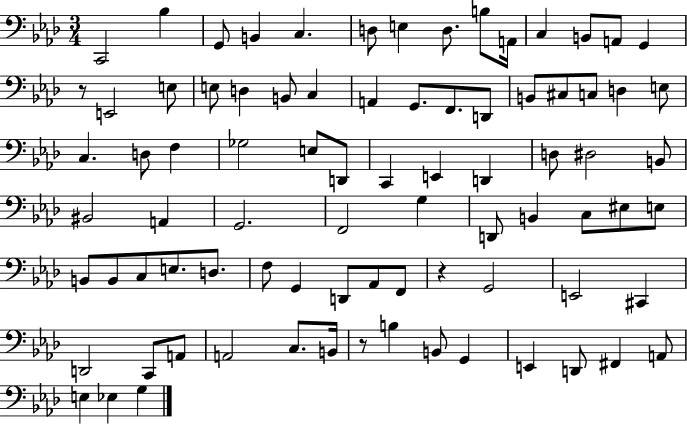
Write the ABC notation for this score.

X:1
T:
M:3/4
L:1/8
K:Ab clef=bass
C,,4 B,2 | G,, =B,,2 C,3 | =D, =E,2 =D,3/2 =B, =A,,/2 | C,2 =B,, =A,, G,,2 |
z =E,,4 =E, | =E, =D,2 =B,, C,2 | =A,,2 G,,3/2 F,,3/2 =D,, | =B,, ^C, =C, =D,2 =E, |
C,3 =D, F,2 | _G,4 =E, =D,, | C,,2 =E,,2 =D,,2 | =D, ^D,4 =B,, |
^B,,4 =A,,2 | G,,6 | F,,4 G,2 | =D,, =B,,2 C, ^E, =E, |
=B,, =B,, C, =E,3/2 =D,3/2 | F, G,,2 =D,, A,, F,, | z2 G,,4 | =E,,4 ^C,,2 |
=D,,4 C,, =A,, | =A,,4 C,3/2 =B,,/2 | z =B,2 =B,, G,,2 | =E,,2 =D,, ^F,,2 =A,, |
=E,2 _E,2 G,2 |]